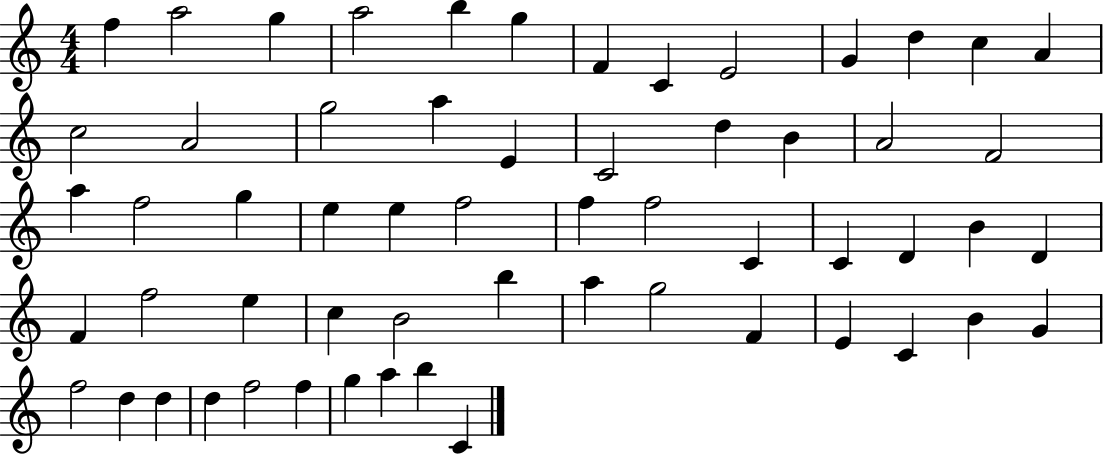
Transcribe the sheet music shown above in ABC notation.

X:1
T:
M:4/4
L:1/8
K:C
f2 a4 g2 | a4 b2 g2 | F2 C2 E4 | G2 d2 c2 A2 |
c4 A4 | g4 a2 E2 | C4 d2 B2 | A4 F4 |
a2 f4 g2 | e2 e2 f4 | f2 f4 C2 | C2 D2 B2 D2 |
F2 f4 e2 | c2 B4 b2 | a2 g4 F2 | E2 C2 B2 G2 |
f4 d2 d2 | d2 f4 f2 | g2 a2 b2 C2 |]